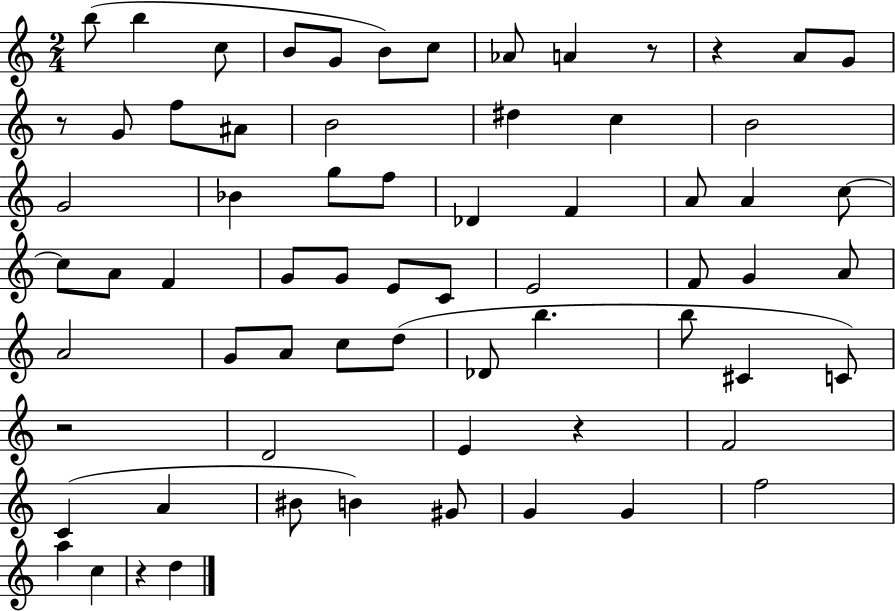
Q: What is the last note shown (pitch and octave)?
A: D5